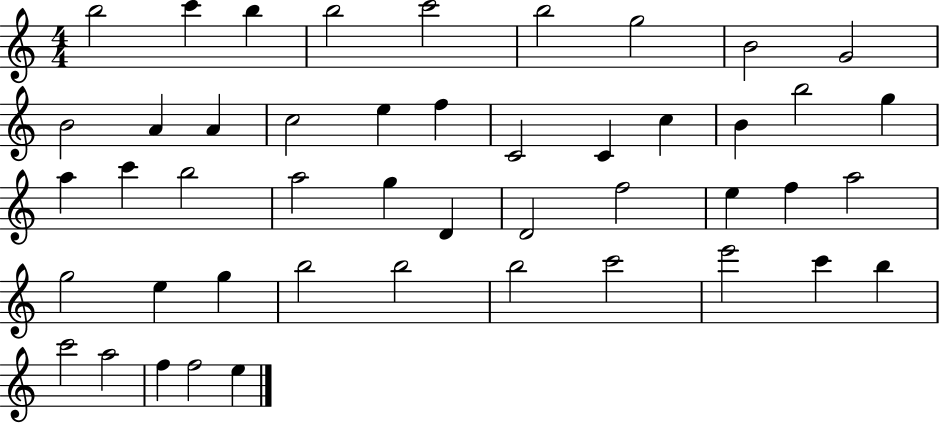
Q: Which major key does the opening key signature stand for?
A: C major